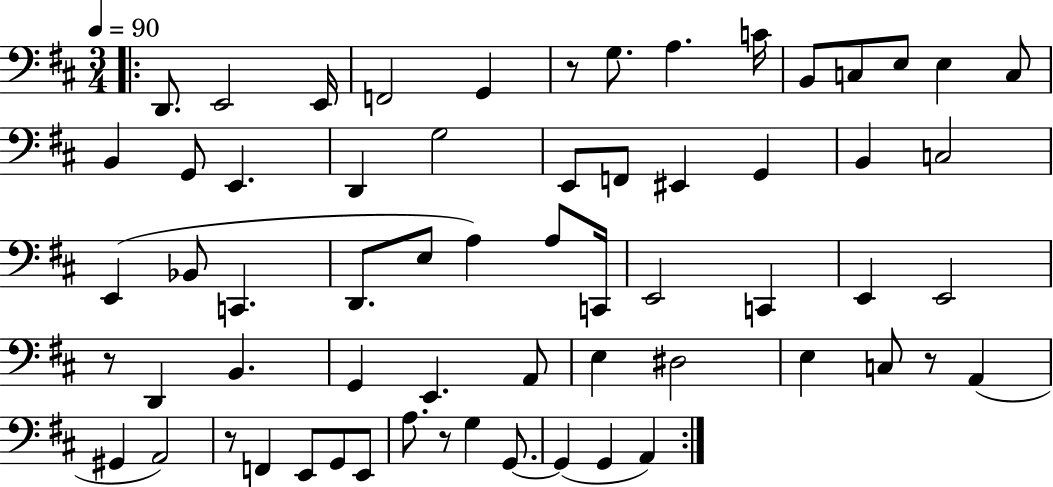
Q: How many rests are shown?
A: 5